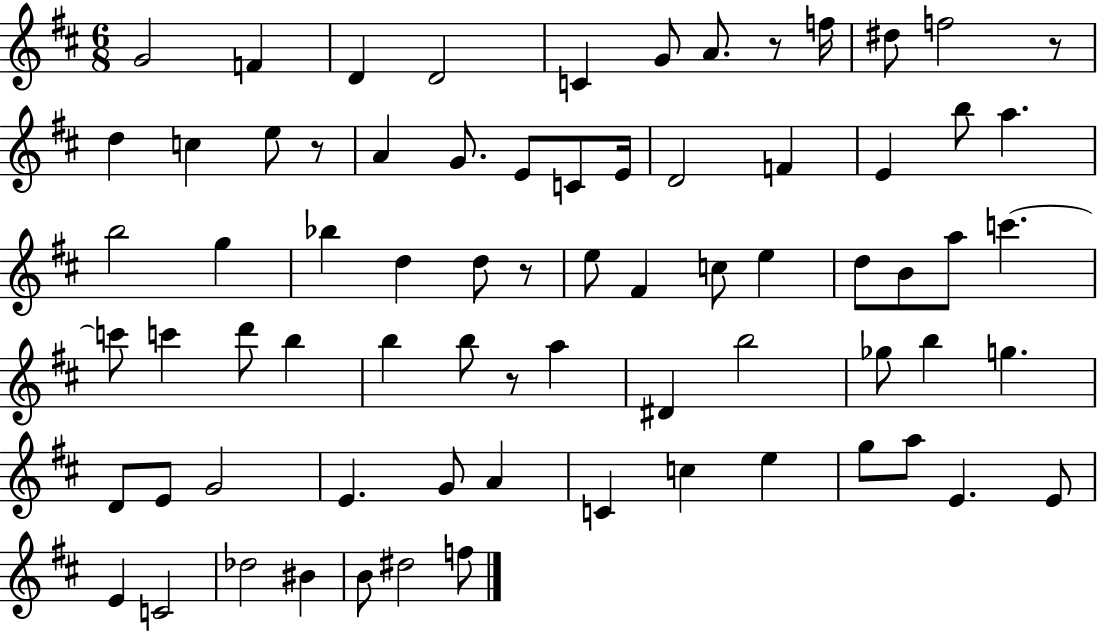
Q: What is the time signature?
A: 6/8